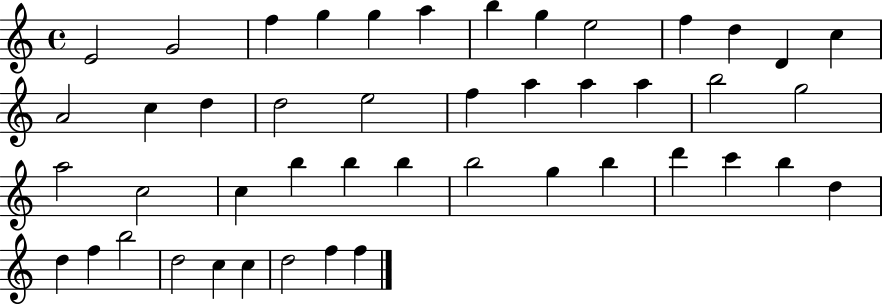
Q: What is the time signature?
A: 4/4